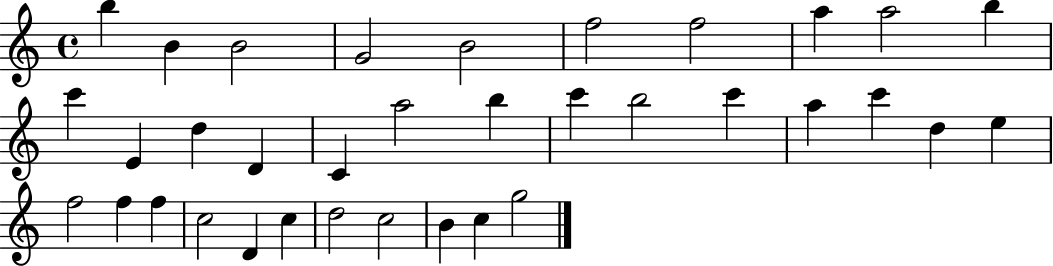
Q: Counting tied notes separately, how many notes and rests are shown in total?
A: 35